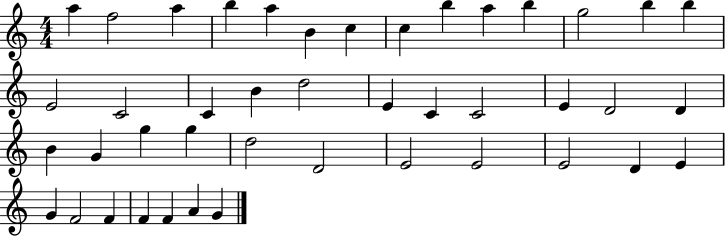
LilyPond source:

{
  \clef treble
  \numericTimeSignature
  \time 4/4
  \key c \major
  a''4 f''2 a''4 | b''4 a''4 b'4 c''4 | c''4 b''4 a''4 b''4 | g''2 b''4 b''4 | \break e'2 c'2 | c'4 b'4 d''2 | e'4 c'4 c'2 | e'4 d'2 d'4 | \break b'4 g'4 g''4 g''4 | d''2 d'2 | e'2 e'2 | e'2 d'4 e'4 | \break g'4 f'2 f'4 | f'4 f'4 a'4 g'4 | \bar "|."
}